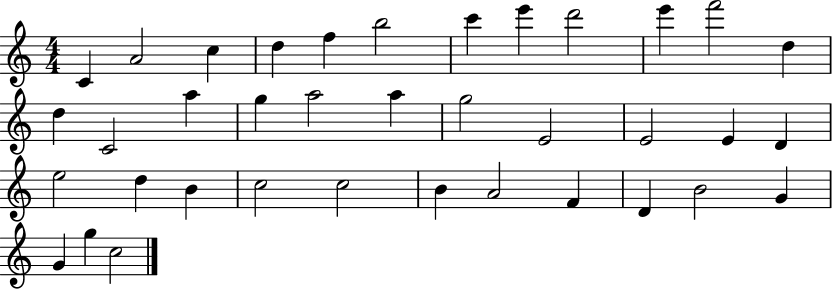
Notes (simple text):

C4/q A4/h C5/q D5/q F5/q B5/h C6/q E6/q D6/h E6/q F6/h D5/q D5/q C4/h A5/q G5/q A5/h A5/q G5/h E4/h E4/h E4/q D4/q E5/h D5/q B4/q C5/h C5/h B4/q A4/h F4/q D4/q B4/h G4/q G4/q G5/q C5/h